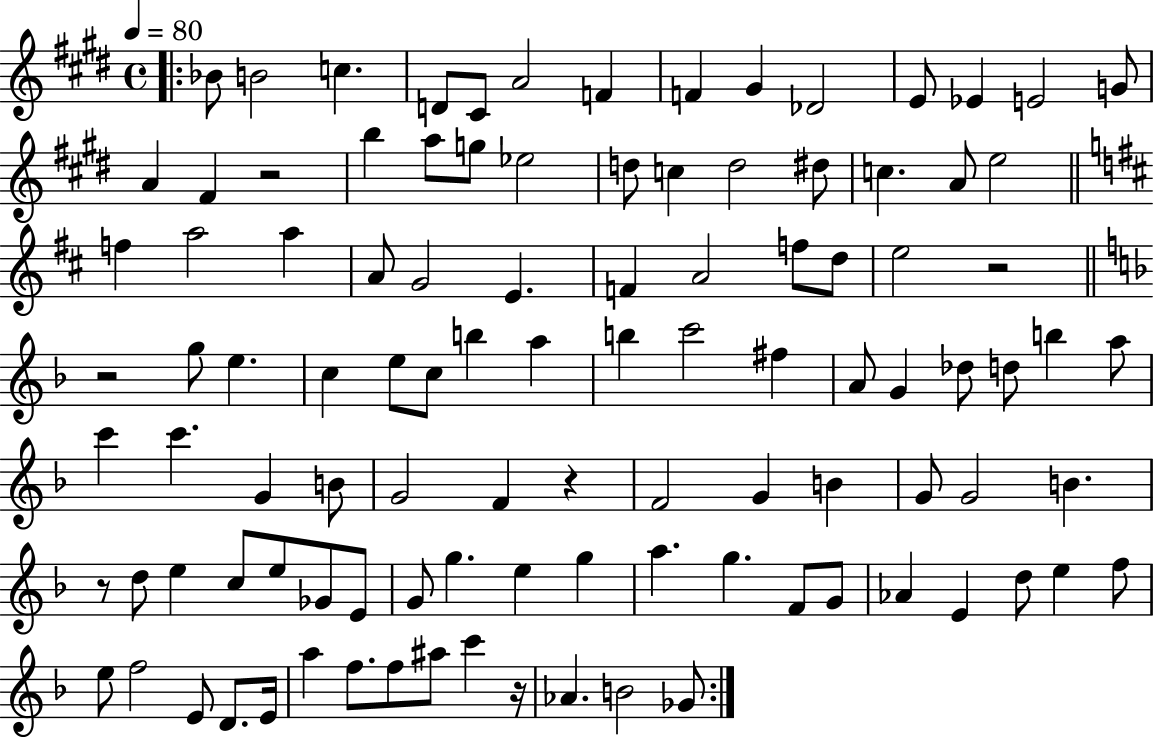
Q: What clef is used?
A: treble